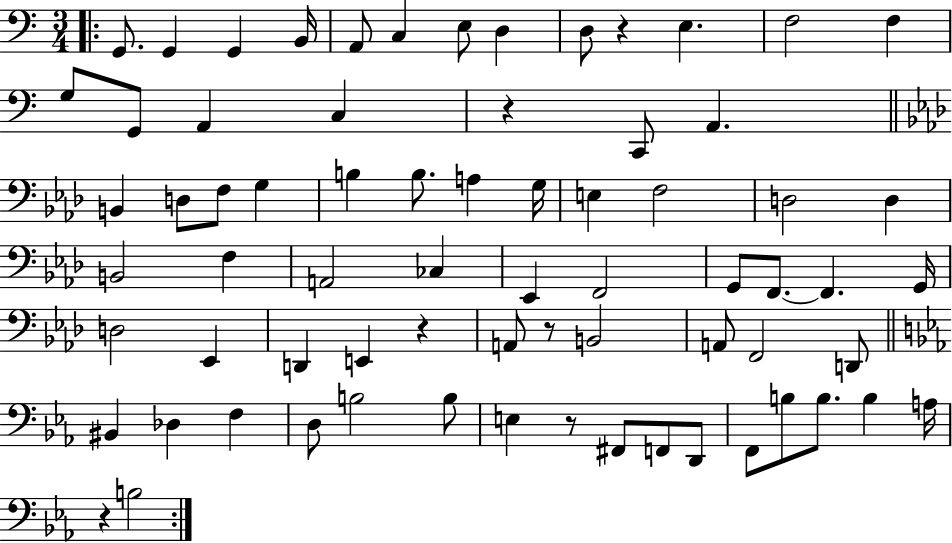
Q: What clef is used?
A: bass